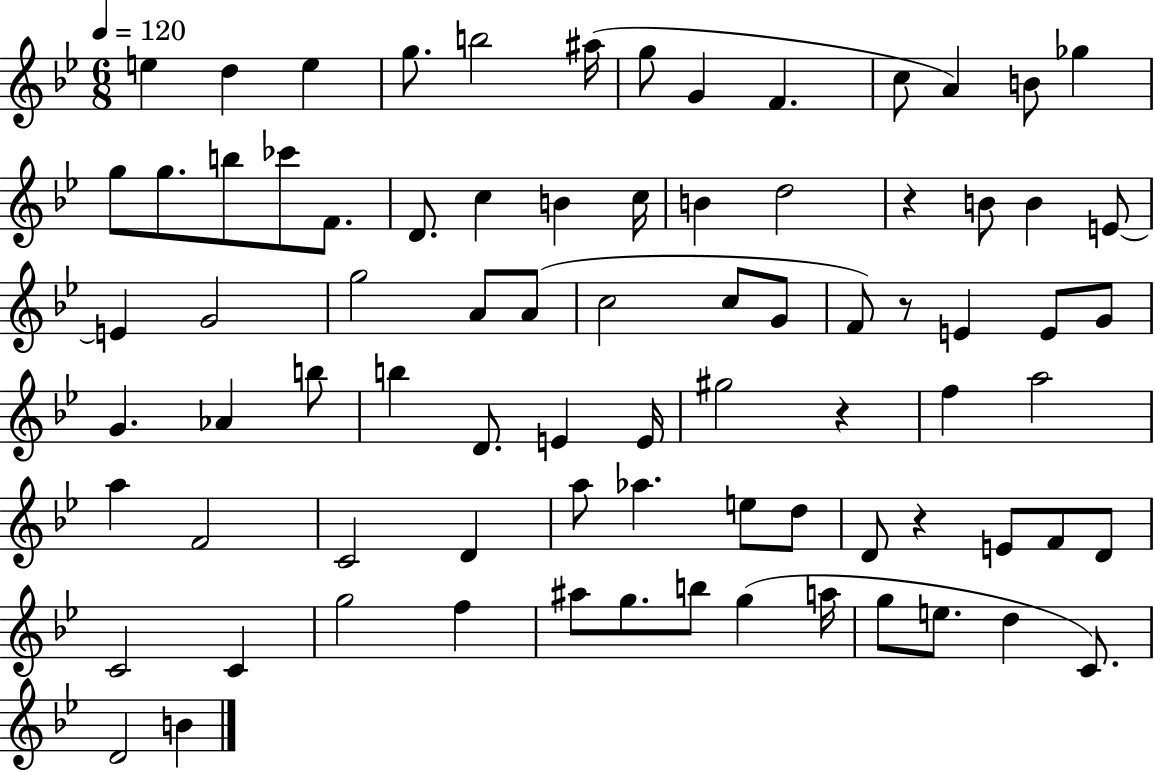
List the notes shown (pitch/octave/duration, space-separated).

E5/q D5/q E5/q G5/e. B5/h A#5/s G5/e G4/q F4/q. C5/e A4/q B4/e Gb5/q G5/e G5/e. B5/e Cb6/e F4/e. D4/e. C5/q B4/q C5/s B4/q D5/h R/q B4/e B4/q E4/e E4/q G4/h G5/h A4/e A4/e C5/h C5/e G4/e F4/e R/e E4/q E4/e G4/e G4/q. Ab4/q B5/e B5/q D4/e. E4/q E4/s G#5/h R/q F5/q A5/h A5/q F4/h C4/h D4/q A5/e Ab5/q. E5/e D5/e D4/e R/q E4/e F4/e D4/e C4/h C4/q G5/h F5/q A#5/e G5/e. B5/e G5/q A5/s G5/e E5/e. D5/q C4/e. D4/h B4/q